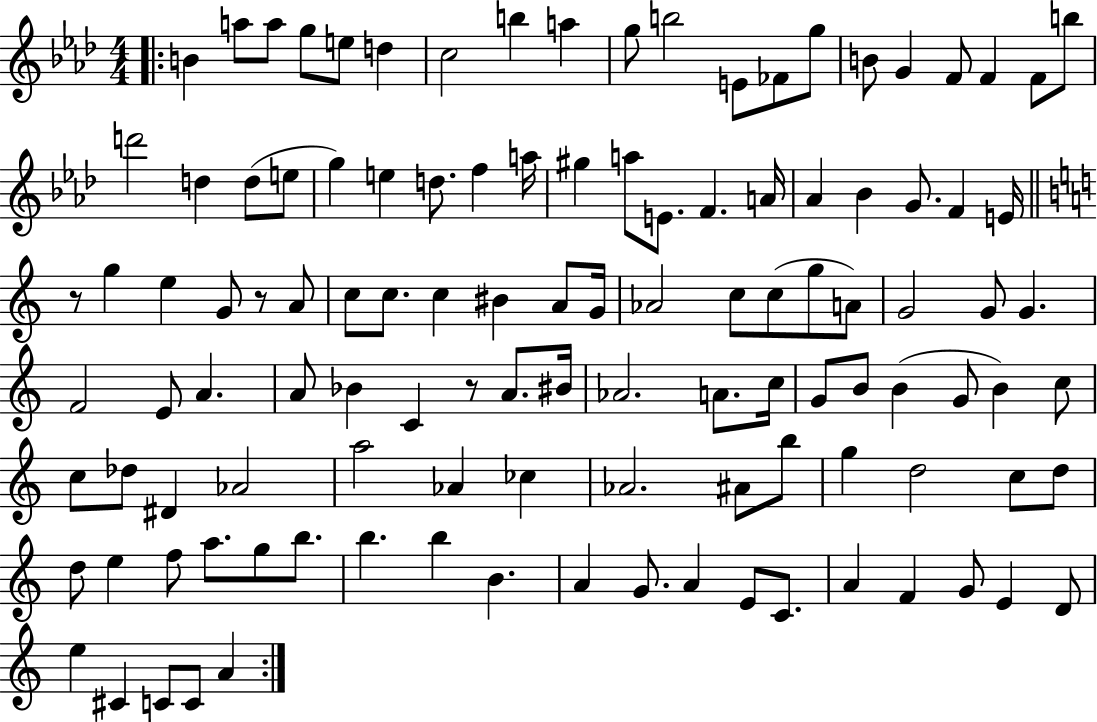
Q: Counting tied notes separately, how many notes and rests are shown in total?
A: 115